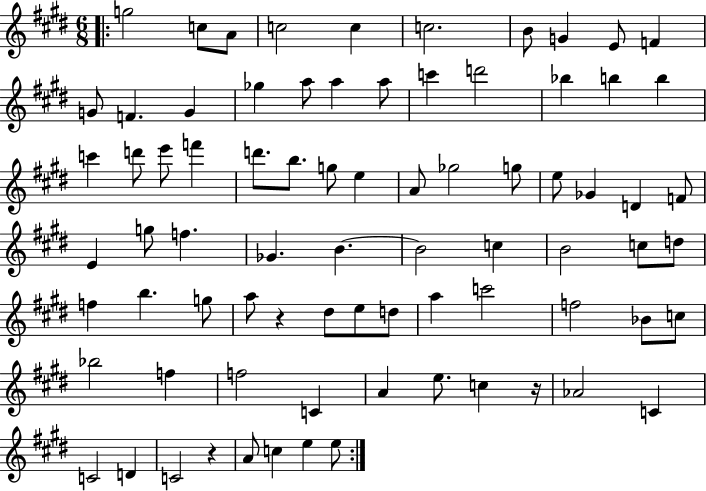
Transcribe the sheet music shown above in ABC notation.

X:1
T:
M:6/8
L:1/8
K:E
|: =g4 =c A | =c4 =c2 | =c6 | B =G2 E =F2 |
=G =F3 =G2 | _g2 a a2 a | =c'2 =d'4 | _b2 =b2 =b2 |
=c'2 =d' e' =f'2 | =d'3/2 b3/2 =g e2 | A _g4 =g | e _G2 =D2 =F |
E2 =g =f3 | _G3 B3- | B4 =c2 | B4 =c =d |
=f2 b3 =g | a z2 d e =d | a2 =c'4 | =f4 _B =c |
_b4 =f2 | =f4 =C2 | A2 e3/2 =c2 z/2 | _A4 =C2 |
=C4 =D2 | =C4 z2 | A =c2 e2 e :|